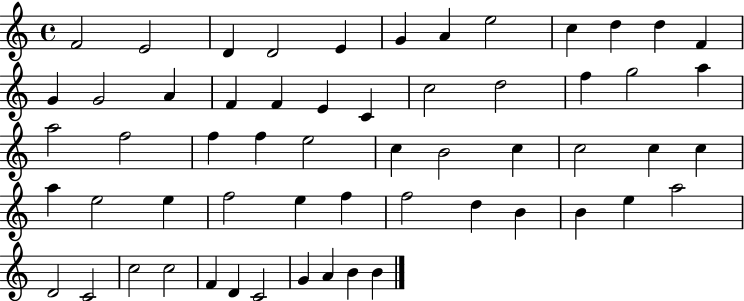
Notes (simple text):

F4/h E4/h D4/q D4/h E4/q G4/q A4/q E5/h C5/q D5/q D5/q F4/q G4/q G4/h A4/q F4/q F4/q E4/q C4/q C5/h D5/h F5/q G5/h A5/q A5/h F5/h F5/q F5/q E5/h C5/q B4/h C5/q C5/h C5/q C5/q A5/q E5/h E5/q F5/h E5/q F5/q F5/h D5/q B4/q B4/q E5/q A5/h D4/h C4/h C5/h C5/h F4/q D4/q C4/h G4/q A4/q B4/q B4/q